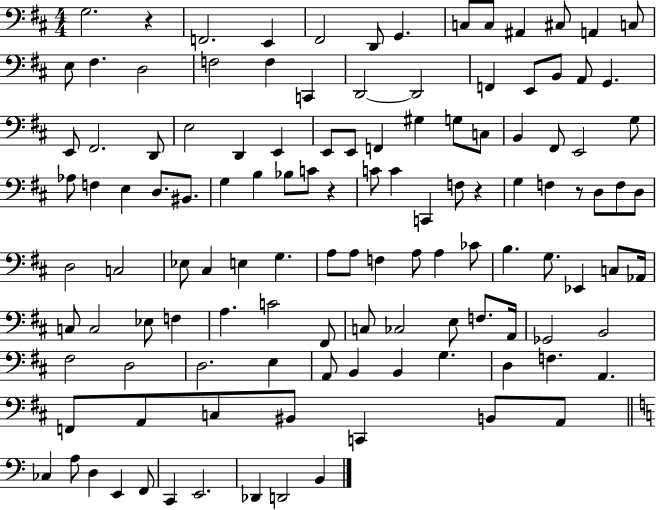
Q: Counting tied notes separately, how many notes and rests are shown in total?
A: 122